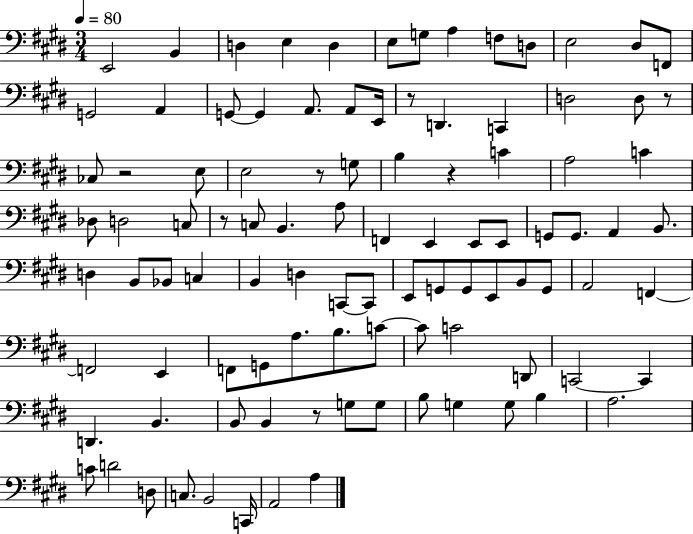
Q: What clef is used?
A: bass